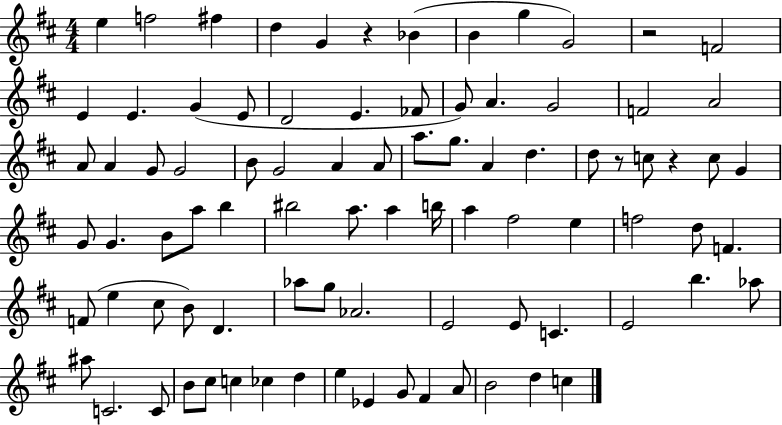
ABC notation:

X:1
T:
M:4/4
L:1/8
K:D
e2 =f4 ^f2 | d2 G2 z2 (_B2 | B2 g2 G4) | z4 =F4 |
E2 E3 (G2 E | D4 E3 _F | G) A3 G4 | =F4 A4 |
A A2 G G4 | B G4 A2 A | a3/2 g3/2 A2 d3 | d z =c z2 =c G2 |
G G3 B a b2 | ^b4 a3/2 a2 =b/2 | a2 f4 e2 | =f4 d =F3 |
(=F e2 c B) D3 | _a g _A6 | E4 E =C3 | E4 b3 _a |
^a =C6 =C | B c =c2 _c2 d2 | e2 _E2 G F2 A | B4 d2 =c2 |]